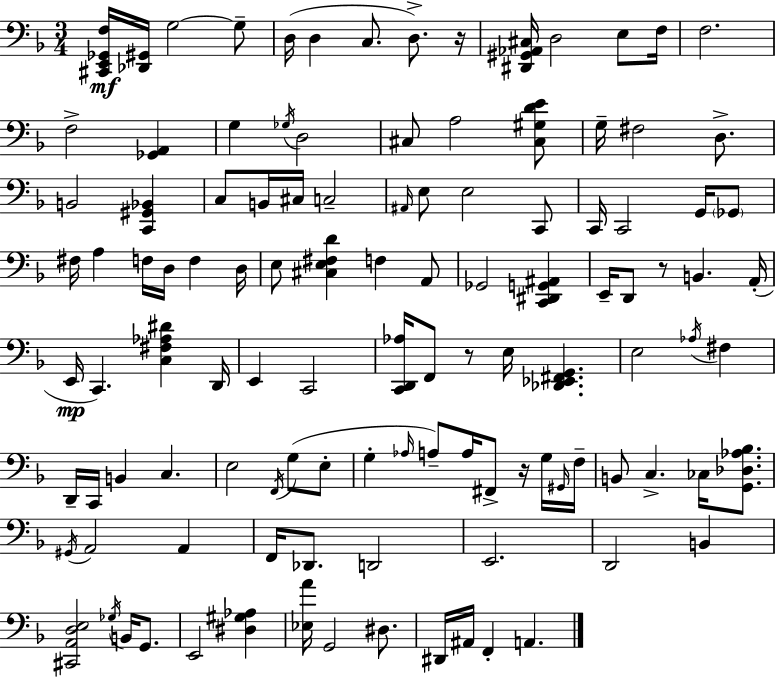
X:1
T:
M:3/4
L:1/8
K:F clef=bass
!mf![^C,,E,,_G,,F,]/2 [_D,,^G,,]/2 =G,4- !tenuto!=G, | (D,/2 D,2 C,3/2 !accent!D,3/2) z/2 | [^D,,^G,,_A,,^C,]/2 =D,4 E, F,/2 | F,6 |
!accent!F,4 [_G,,A,,]2 | G,2 {/_G,/2} D,4 | ^C, A,4 [^C,^G,DE] | !tenuto!G,/2 ^F,4 !accent!D,3/2 |
=B,,4 [C,,^G,,_B,,]2 | C, =B,,/2 ^C,/2 !tenuto!=C,4 | {^A,,/2} E, E,4 C,, | C,,/2 C,,4 G,,/2 _G,, |
^F,/2 A,2 =F,/2 D,/2 =F,2 D,/2 | E, [^C,E,^F,D]2 =F,2 A,, | _G,,4 [C,,^D,,=G,,^A,,]2 | !tenuto!E,,/2 D,, z =B,,3 (.A,,/2 |
!mp!E,,/2 C,,3) [C,^F,_A,^D]2 =D,,/2 | E,,2 C,,4 | [C,,D,,_A,]/2 F,, z E,/2 [_D,,_E,,^F,,G,,]3 | E,4 {/_A,/2} ^F,2 |
!tenuto!D,,/2 C,,/2 =B,,2 C,3 | E,4 {/F,,/2} (G, .E, | .G,2 {_A,/2} !tenuto!=A,) =A,/2 !accent!^F,, z/2 G,/2 {^G,,/2} !tenuto!=F,/2 | =B,, !accent!C,3 _C,/2 [G,,_D,_A,_B,]3/2 |
{/^G,,/2} A,,4 A,,2 | F,,/2 _D,,3/2 =D,,4 | E,,6 | D,,4 =B,,2 |
[^C,,A,,D,E,]4 {/_G,/2} =B,,/2 =G,,3/2 | E,,4 [^D,^G,_A,]2 | [_E,A]/2 G,,4 ^D,3/2 | ^D,,/2 ^A,,/2 .F,,2 =A,,3 |]